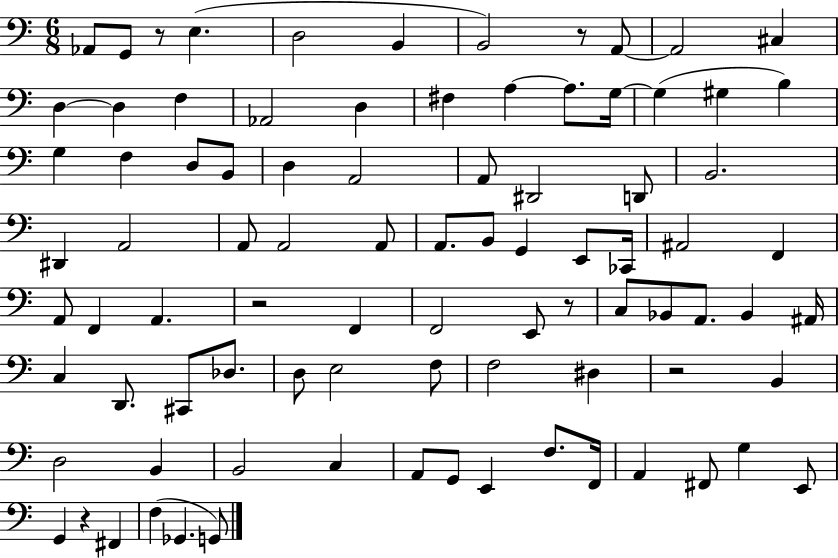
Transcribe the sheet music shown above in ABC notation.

X:1
T:
M:6/8
L:1/8
K:C clef=bass
_A,, G,, z (E,3 | D,4 B,,2 | B,,4) z A,,- | A,,4 ^C,2 |
D,2- D,2 F,2 | _A,,4 D,2 | ^F,2 A,2- A,3/2 G,/2- | (G,2 ^G,2 B,2) |
G,2 F,2 D, B,, | D,2 A,,4 | A,, ^D,,4 =D,, | B,,6 |
^D,,2 A,,4 | A,, A,,4 A,, | A,,3/2 B,, G,,2 E,, _C,,/2 | ^A,,4 F,,2 |
A,, F,,2 A,,3 | z4 F,,2 | F,,4 E,, z | C, _B,, A,,3/2 _B,,2 ^A,,/2 |
C,2 D,,3/2 ^C,, _D,3/2 | D, E,4 F, | F,4 ^D,2 | z4 B,,2 |
D,4 B,,2 | B,,4 C,2 | A,, G,, E,,2 F,3/2 F,,/2 | A,,2 ^F,, G,2 E,, |
G,,2 z2 ^F,,2 | (F,2 _G,,3 =G,,) |]